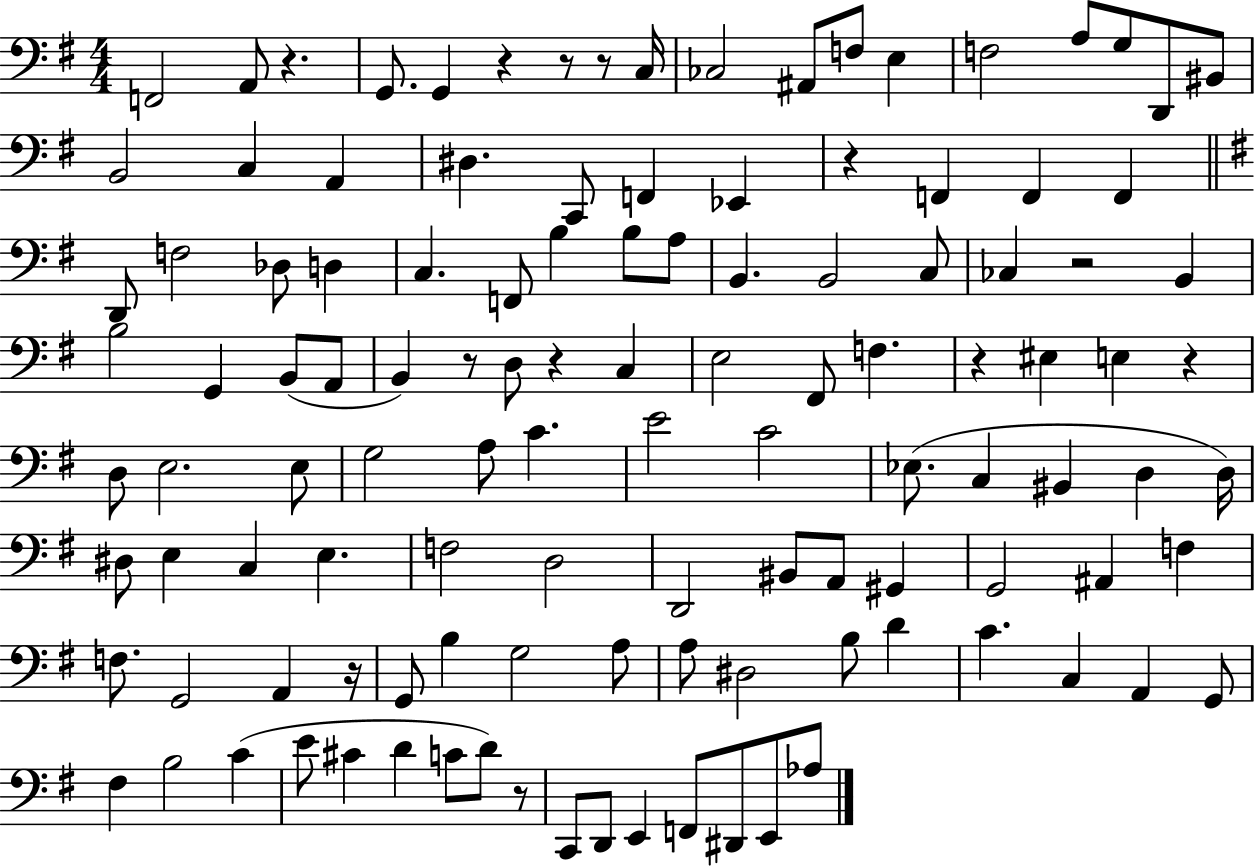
F2/h A2/e R/q. G2/e. G2/q R/q R/e R/e C3/s Cb3/h A#2/e F3/e E3/q F3/h A3/e G3/e D2/e B#2/e B2/h C3/q A2/q D#3/q. C2/e F2/q Eb2/q R/q F2/q F2/q F2/q D2/e F3/h Db3/e D3/q C3/q. F2/e B3/q B3/e A3/e B2/q. B2/h C3/e Cb3/q R/h B2/q B3/h G2/q B2/e A2/e B2/q R/e D3/e R/q C3/q E3/h F#2/e F3/q. R/q E#3/q E3/q R/q D3/e E3/h. E3/e G3/h A3/e C4/q. E4/h C4/h Eb3/e. C3/q B#2/q D3/q D3/s D#3/e E3/q C3/q E3/q. F3/h D3/h D2/h B#2/e A2/e G#2/q G2/h A#2/q F3/q F3/e. G2/h A2/q R/s G2/e B3/q G3/h A3/e A3/e D#3/h B3/e D4/q C4/q. C3/q A2/q G2/e F#3/q B3/h C4/q E4/e C#4/q D4/q C4/e D4/e R/e C2/e D2/e E2/q F2/e D#2/e E2/e Ab3/e